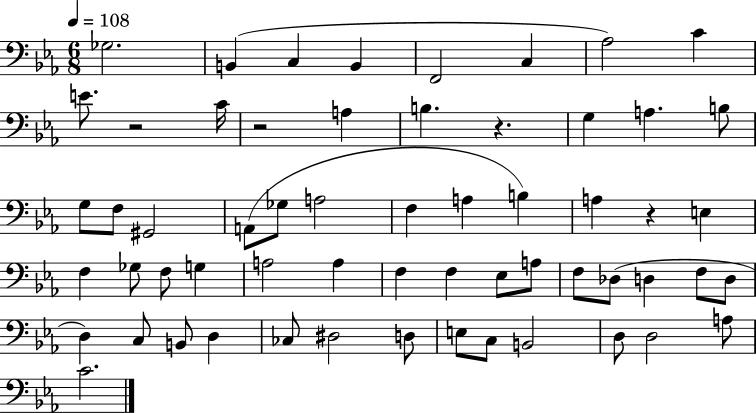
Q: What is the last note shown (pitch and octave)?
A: C4